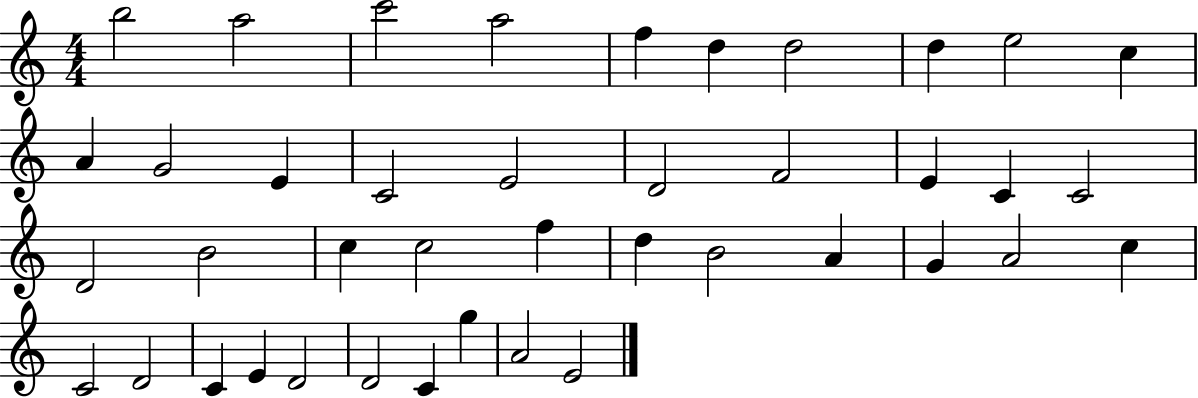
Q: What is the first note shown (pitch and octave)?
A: B5